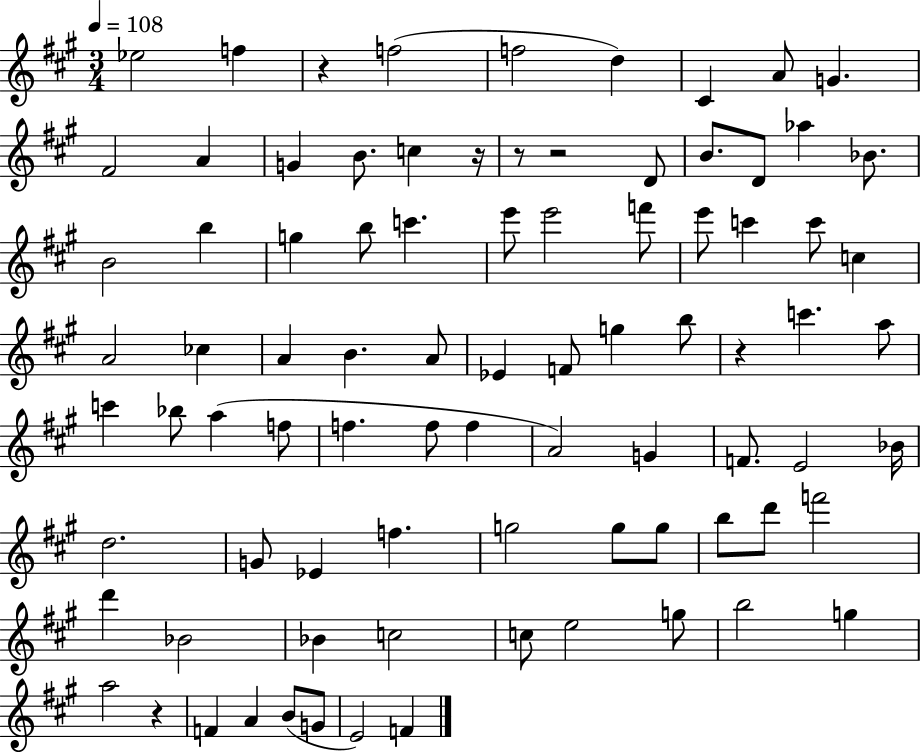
Eb5/h F5/q R/q F5/h F5/h D5/q C#4/q A4/e G4/q. F#4/h A4/q G4/q B4/e. C5/q R/s R/e R/h D4/e B4/e. D4/e Ab5/q Bb4/e. B4/h B5/q G5/q B5/e C6/q. E6/e E6/h F6/e E6/e C6/q C6/e C5/q A4/h Cb5/q A4/q B4/q. A4/e Eb4/q F4/e G5/q B5/e R/q C6/q. A5/e C6/q Bb5/e A5/q F5/e F5/q. F5/e F5/q A4/h G4/q F4/e. E4/h Bb4/s D5/h. G4/e Eb4/q F5/q. G5/h G5/e G5/e B5/e D6/e F6/h D6/q Bb4/h Bb4/q C5/h C5/e E5/h G5/e B5/h G5/q A5/h R/q F4/q A4/q B4/e G4/e E4/h F4/q